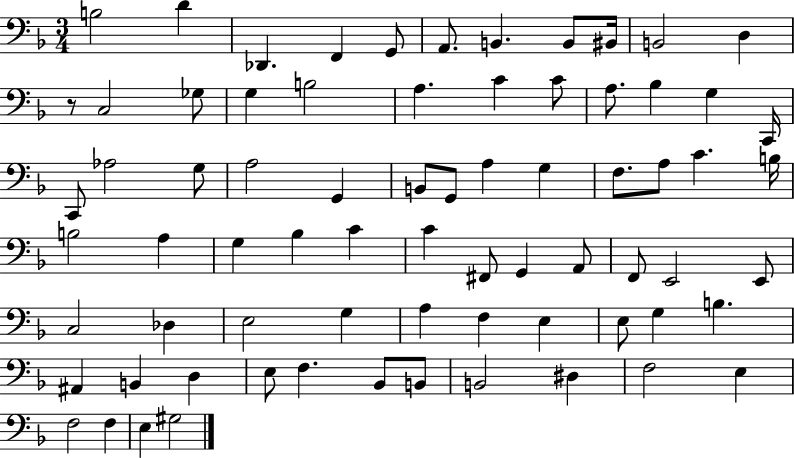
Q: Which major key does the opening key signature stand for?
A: F major